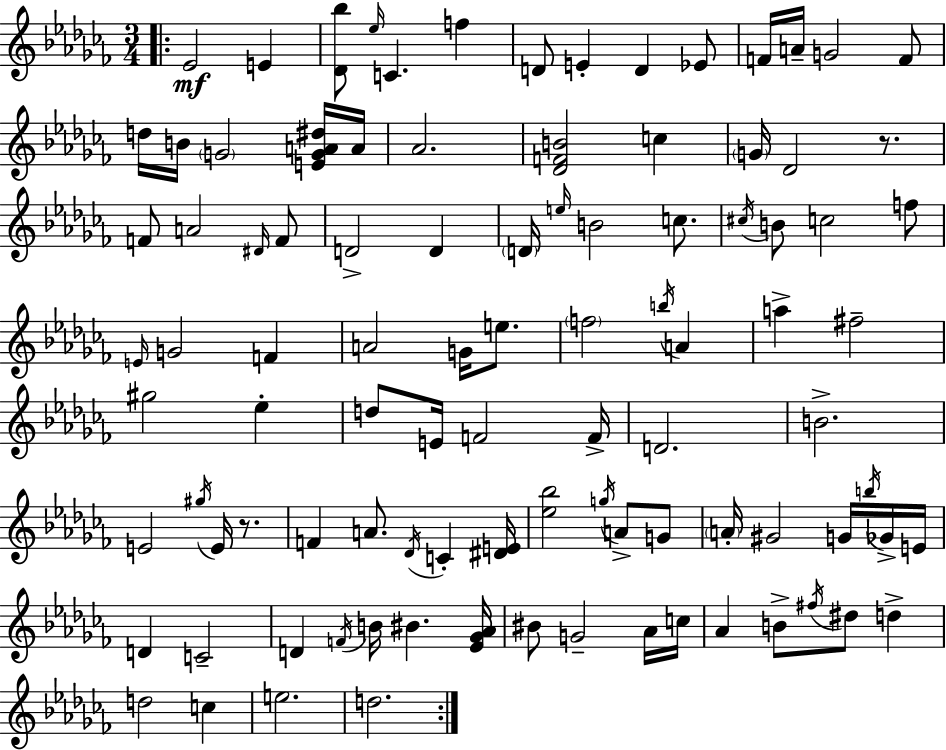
{
  \clef treble
  \numericTimeSignature
  \time 3/4
  \key aes \minor
  \repeat volta 2 { \bar ".|:" ees'2\mf e'4 | <des' bes''>8 \grace { ees''16 } c'4. f''4 | d'8 e'4-. d'4 ees'8 | f'16 a'16-- g'2 f'8 | \break d''16 b'16 \parenthesize g'2 <e' g' a' dis''>16 a'16 | aes'2. | <des' f' b'>2 c''4 | \parenthesize g'16 des'2 r8. | \break f'8 a'2 \grace { dis'16 } f'8 | d'2-> d'4 | \parenthesize d'16 \grace { e''16 } b'2 c''8. | \acciaccatura { cis''16 } b'8 c''2 f''8 | \break \grace { e'16 } g'2 f'4 | a'2 g'16 e''8. | \parenthesize f''2 \acciaccatura { b''16 } a'4 | a''4-> fis''2-- | \break gis''2 ees''4-. | d''8 e'16 f'2 f'16-> | d'2. | b'2.-> | \break e'2 \acciaccatura { gis''16 } e'16 r8. | f'4 a'8. \acciaccatura { des'16 } c'4-. <dis' e'>16 | <ees'' bes''>2 \acciaccatura { g''16 } a'8-> g'8 | \parenthesize a'16-. gis'2 g'16 \acciaccatura { b''16 } ges'16-> e'16 | \break d'4 c'2-- | d'4 \acciaccatura { f'16 } b'16 bis'4. <ees' ges' aes'>16 | bis'8 g'2-- aes'16 c''16 | aes'4 b'8-> \acciaccatura { fis''16 } dis''8 d''4-> | \break d''2 c''4 | e''2. | d''2. | }
}